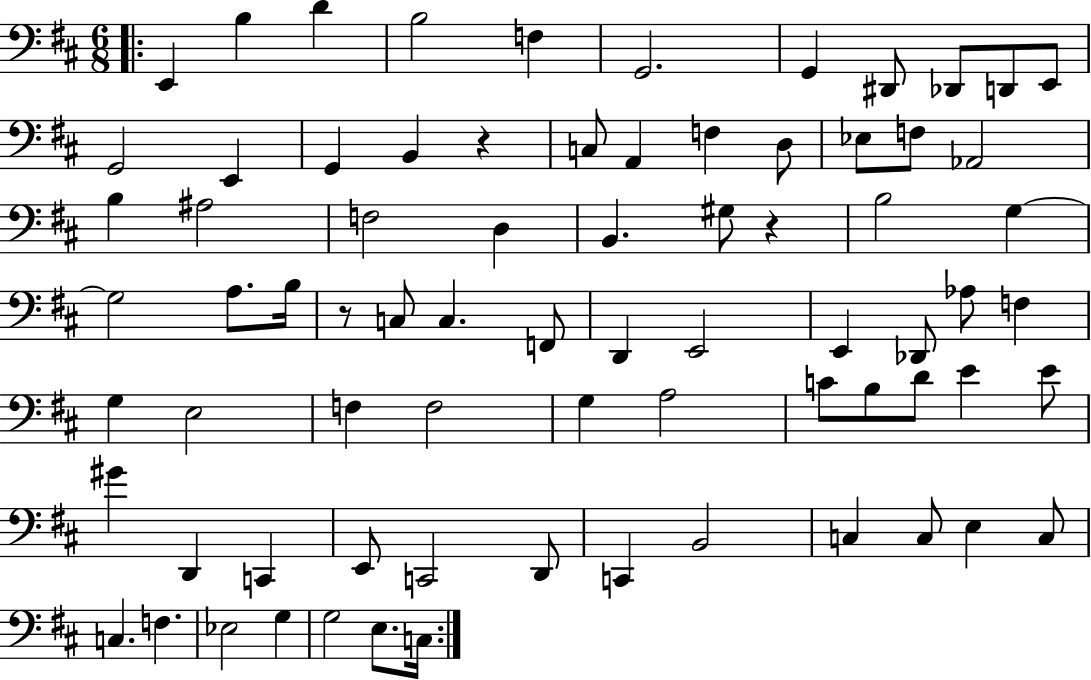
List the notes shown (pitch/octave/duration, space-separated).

E2/q B3/q D4/q B3/h F3/q G2/h. G2/q D#2/e Db2/e D2/e E2/e G2/h E2/q G2/q B2/q R/q C3/e A2/q F3/q D3/e Eb3/e F3/e Ab2/h B3/q A#3/h F3/h D3/q B2/q. G#3/e R/q B3/h G3/q G3/h A3/e. B3/s R/e C3/e C3/q. F2/e D2/q E2/h E2/q Db2/e Ab3/e F3/q G3/q E3/h F3/q F3/h G3/q A3/h C4/e B3/e D4/e E4/q E4/e G#4/q D2/q C2/q E2/e C2/h D2/e C2/q B2/h C3/q C3/e E3/q C3/e C3/q. F3/q. Eb3/h G3/q G3/h E3/e. C3/s